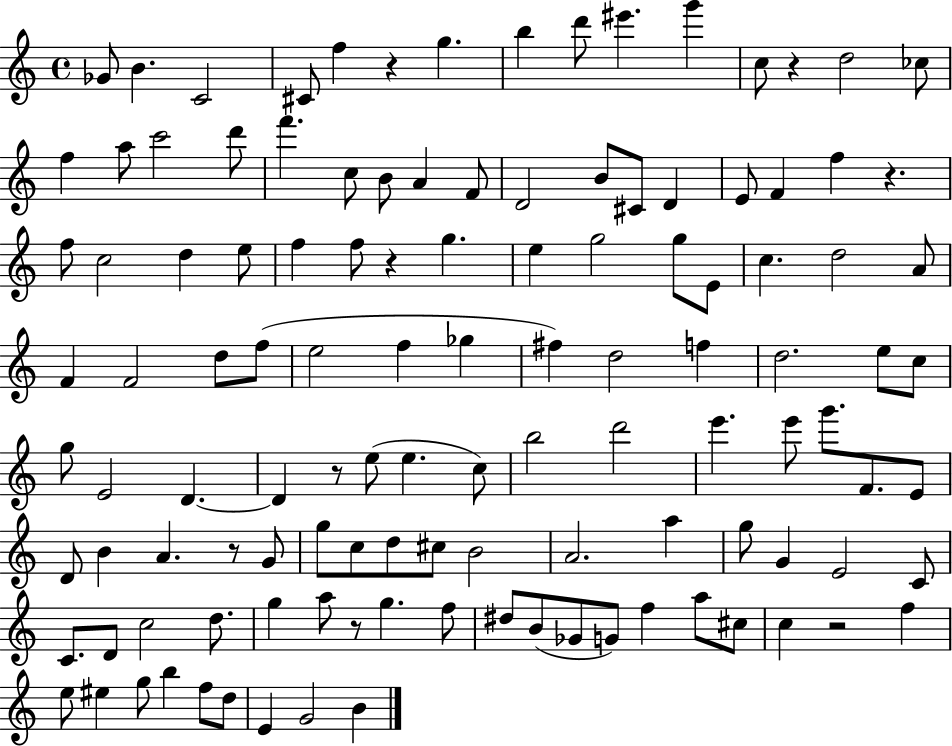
X:1
T:
M:C
L:1/8
K:C
_G B3 C4 | ^C f2 z2 g3 | b2 d' ^e'3 g'2 | c z2 d4 _c |
f2 a c'4 d' | f'3 c B A2 F | D4 B ^C D2 | E F2 f2 z3 |
f c4 d2 e | f2 f z2 g3 | e2 g4 g E | c3 d4 A |
F2 F4 d (f | e4 f2 _g2 | ^f2) d4 =f2 | d6 e c |
g E4 D3- | D2 z (e e3 c) | b4 d'4 | e'3 e' g'3/2 F3/2 E |
D B2 A3 z G | g c d ^c B4 | A6 a2 | g G2 E4 C |
C3/2 D c4 d3/2 | g2 a z g3 f | ^d (B _G =G) f2 a ^c | c2 z4 f2 |
e ^e2 g b2 f d | E2 G4 B2 |]